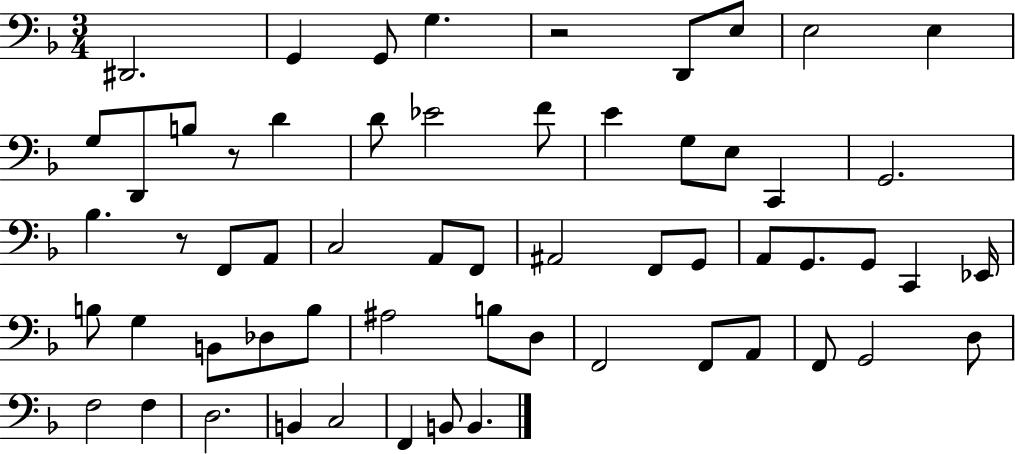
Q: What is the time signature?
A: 3/4